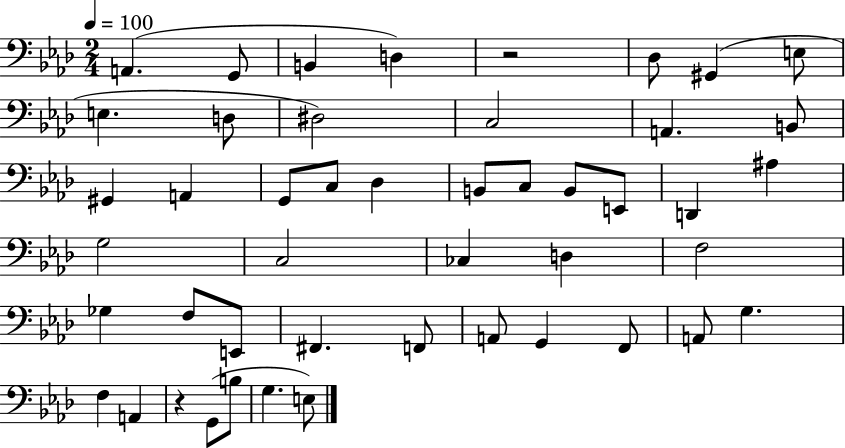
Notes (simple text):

A2/q. G2/e B2/q D3/q R/h Db3/e G#2/q E3/e E3/q. D3/e D#3/h C3/h A2/q. B2/e G#2/q A2/q G2/e C3/e Db3/q B2/e C3/e B2/e E2/e D2/q A#3/q G3/h C3/h Cb3/q D3/q F3/h Gb3/q F3/e E2/e F#2/q. F2/e A2/e G2/q F2/e A2/e G3/q. F3/q A2/q R/q G2/e B3/e G3/q. E3/e